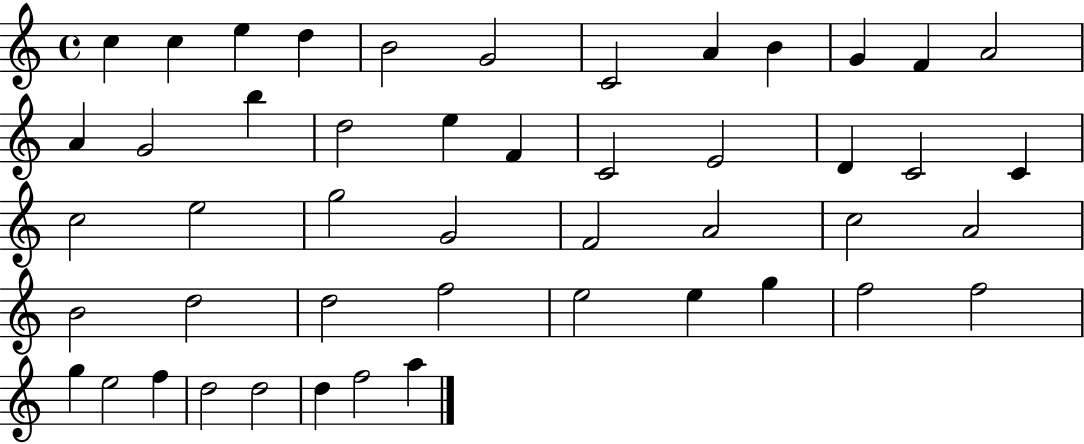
{
  \clef treble
  \time 4/4
  \defaultTimeSignature
  \key c \major
  c''4 c''4 e''4 d''4 | b'2 g'2 | c'2 a'4 b'4 | g'4 f'4 a'2 | \break a'4 g'2 b''4 | d''2 e''4 f'4 | c'2 e'2 | d'4 c'2 c'4 | \break c''2 e''2 | g''2 g'2 | f'2 a'2 | c''2 a'2 | \break b'2 d''2 | d''2 f''2 | e''2 e''4 g''4 | f''2 f''2 | \break g''4 e''2 f''4 | d''2 d''2 | d''4 f''2 a''4 | \bar "|."
}